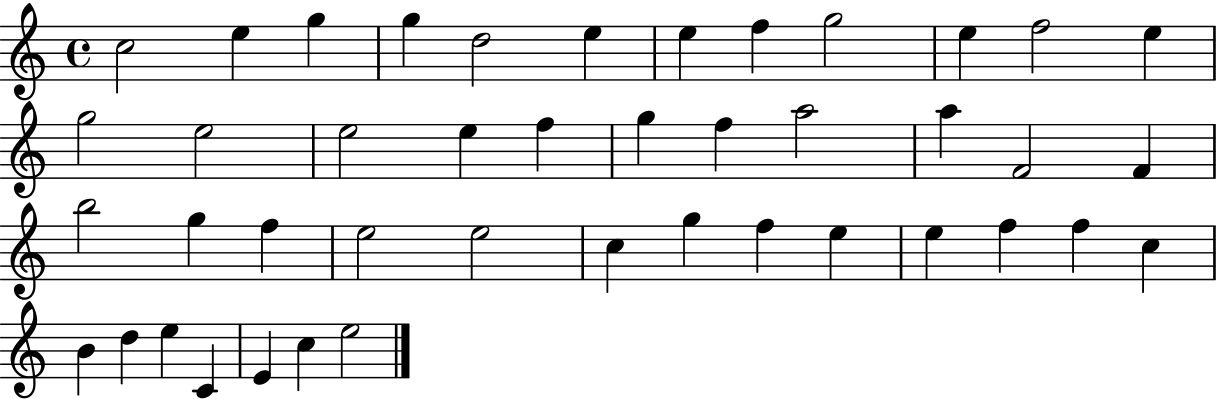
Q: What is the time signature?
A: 4/4